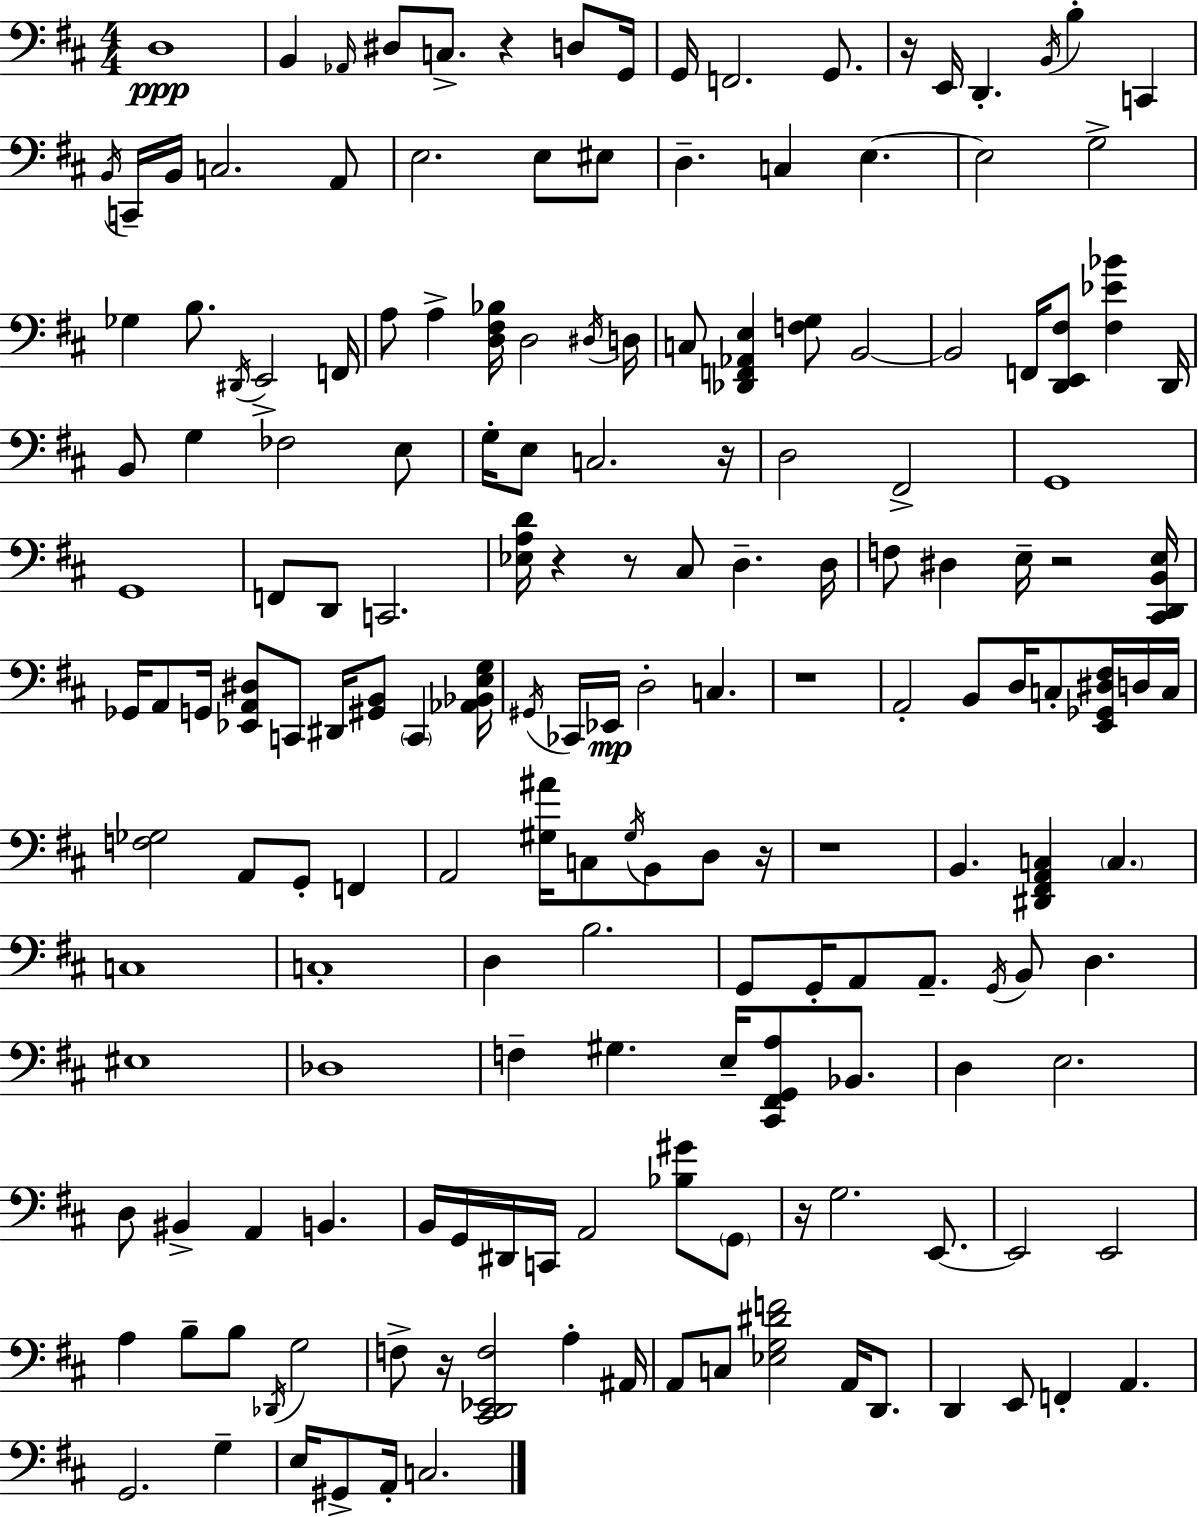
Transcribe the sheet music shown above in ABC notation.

X:1
T:
M:4/4
L:1/8
K:D clef=bass
!ppp!D,8 | B,,2 {_A,,/2} ^D, !accent!=C,3/2 z2 =D, G,,/2 | G,,/2 =F,,6 G,,3/2 | z/2 E,,/2 .D,,3 {/B,,/2} .B,2 =C,,2 |
{/B,,/2} !tenuto!=C,,/2 B,,/2 =C,6 A,, | E,6 E, ^E, | !tenuto!D,3 =C,2 E,3- | E,4 !accent!G,4 |
_G,2 B,3/2 {/^D,,/2} !accent!E,,4 =F,,/2 | A, !accent!A,2 [D,F,_B,]/2 D,4 {/^D,/2} =D,/2 | =C, [_D,,=F,,_A,,E,]2 [=F,G,] B,,4- | B,,4 =F,,/2 [D,,E,,^F,] [^F,_E_B]2 D,,/2 |
B,, G,2 _F,4 E, | .G,/2 E, =C,6 z/2 | D,4 !accent!F,,4 | G,,8 |
G,,8 | =F,, D,, =C,,6 | [_E,A,D]/2 z2 z C, !tenuto!D,3 D,/2 | =F, ^D,2 !tenuto!E,/2 z4 [C,,=D,,B,,E,]/2 |
_G,,/2 A,, =G,,/2 [_E,,A,,^D,] =C,, ^D,,/2 [^G,,B,,] =C,,2 [_A,,_B,,=E,=G,]/2 | {/^G,,/2} _C,,/2 !mp!_E,,/2 .D,4 =C,3 | z8 | .A,,4 B,, D,/2 .=C, [E,,_G,,^D,F,]/2 =D,/2 =C,/2 |
[=F,_G,]4 A,, .=G,, =F,,2 | A,,4 [^G,^A]/2 =C, {/^G,/2} B,, D, z/2 | z8 | B,,3 [^D,,F,,A,,=C,]2 =C,3 |
=C,8 | .=C,8 | D,2 B,6 | G,, .G,,/2 A,, !tenuto!A,,3/2 {/G,,/2} B,, D,3 |
^E,8 | _D,8 | !tenuto!=F,2 ^G,3 !tenuto!E,/2 [C,,^F,,=G,,A,] _B,,3/2 | D,2 E,6 |
D, !accent!^B,,2 A,,2 =B,,3 | B,,/2 G,,/2 ^D,,/2 =C,,/2 A,,4 [_B,^G] =G,, | z/2 G,6 E,,3/2- | E,,4 E,,4 |
A,2 !tenuto!B, B, {/_D,,/2} G,4 | !accent!=F, z/2 [C,,D,,_E,,=F,]4 .A,2 ^A,,/2 | A,, =C, [_E,G,^D=F]4 A,,/2 =D,,3/2 | D,,2 E,, .=F,,2 A,,3 |
G,,6 !tenuto!G,2 | E,/2 !accent!^G,, .A,,/2 =C,6 |]